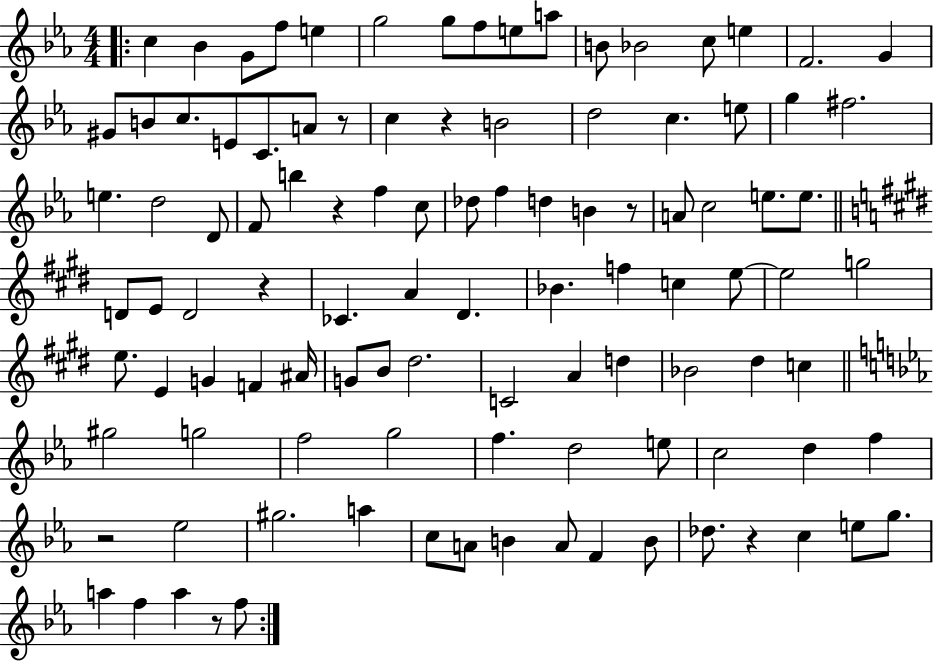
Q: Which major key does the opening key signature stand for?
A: Eb major